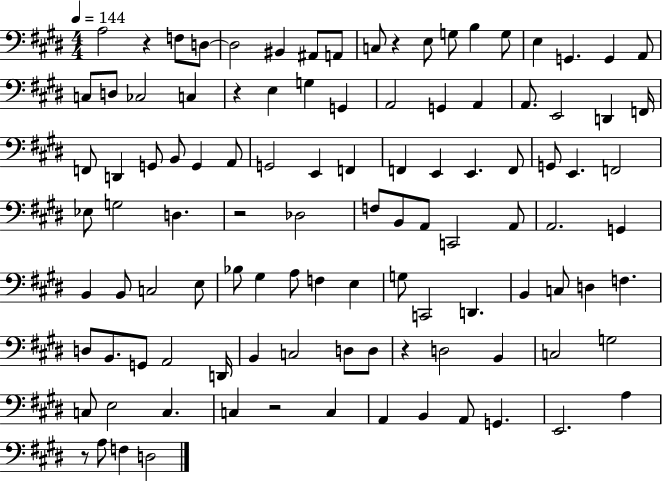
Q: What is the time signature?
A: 4/4